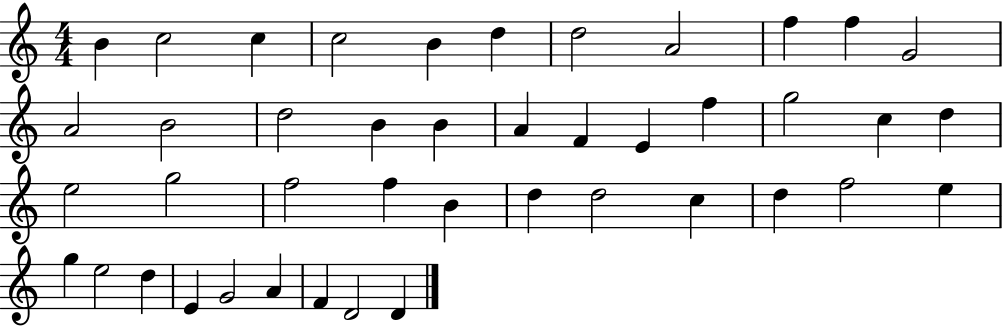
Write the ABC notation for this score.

X:1
T:
M:4/4
L:1/8
K:C
B2 c4 c2 | c4 B2 d2 | d4 A4 | f2 f2 G4 |
A4 B4 | d4 B2 B2 | A2 F2 E2 f2 | g4 c2 d2 |
e4 g4 | f4 f2 B2 | d2 d4 c2 | d2 f4 e2 |
g2 e4 d2 | E2 G4 A2 | F2 D4 D2 |]